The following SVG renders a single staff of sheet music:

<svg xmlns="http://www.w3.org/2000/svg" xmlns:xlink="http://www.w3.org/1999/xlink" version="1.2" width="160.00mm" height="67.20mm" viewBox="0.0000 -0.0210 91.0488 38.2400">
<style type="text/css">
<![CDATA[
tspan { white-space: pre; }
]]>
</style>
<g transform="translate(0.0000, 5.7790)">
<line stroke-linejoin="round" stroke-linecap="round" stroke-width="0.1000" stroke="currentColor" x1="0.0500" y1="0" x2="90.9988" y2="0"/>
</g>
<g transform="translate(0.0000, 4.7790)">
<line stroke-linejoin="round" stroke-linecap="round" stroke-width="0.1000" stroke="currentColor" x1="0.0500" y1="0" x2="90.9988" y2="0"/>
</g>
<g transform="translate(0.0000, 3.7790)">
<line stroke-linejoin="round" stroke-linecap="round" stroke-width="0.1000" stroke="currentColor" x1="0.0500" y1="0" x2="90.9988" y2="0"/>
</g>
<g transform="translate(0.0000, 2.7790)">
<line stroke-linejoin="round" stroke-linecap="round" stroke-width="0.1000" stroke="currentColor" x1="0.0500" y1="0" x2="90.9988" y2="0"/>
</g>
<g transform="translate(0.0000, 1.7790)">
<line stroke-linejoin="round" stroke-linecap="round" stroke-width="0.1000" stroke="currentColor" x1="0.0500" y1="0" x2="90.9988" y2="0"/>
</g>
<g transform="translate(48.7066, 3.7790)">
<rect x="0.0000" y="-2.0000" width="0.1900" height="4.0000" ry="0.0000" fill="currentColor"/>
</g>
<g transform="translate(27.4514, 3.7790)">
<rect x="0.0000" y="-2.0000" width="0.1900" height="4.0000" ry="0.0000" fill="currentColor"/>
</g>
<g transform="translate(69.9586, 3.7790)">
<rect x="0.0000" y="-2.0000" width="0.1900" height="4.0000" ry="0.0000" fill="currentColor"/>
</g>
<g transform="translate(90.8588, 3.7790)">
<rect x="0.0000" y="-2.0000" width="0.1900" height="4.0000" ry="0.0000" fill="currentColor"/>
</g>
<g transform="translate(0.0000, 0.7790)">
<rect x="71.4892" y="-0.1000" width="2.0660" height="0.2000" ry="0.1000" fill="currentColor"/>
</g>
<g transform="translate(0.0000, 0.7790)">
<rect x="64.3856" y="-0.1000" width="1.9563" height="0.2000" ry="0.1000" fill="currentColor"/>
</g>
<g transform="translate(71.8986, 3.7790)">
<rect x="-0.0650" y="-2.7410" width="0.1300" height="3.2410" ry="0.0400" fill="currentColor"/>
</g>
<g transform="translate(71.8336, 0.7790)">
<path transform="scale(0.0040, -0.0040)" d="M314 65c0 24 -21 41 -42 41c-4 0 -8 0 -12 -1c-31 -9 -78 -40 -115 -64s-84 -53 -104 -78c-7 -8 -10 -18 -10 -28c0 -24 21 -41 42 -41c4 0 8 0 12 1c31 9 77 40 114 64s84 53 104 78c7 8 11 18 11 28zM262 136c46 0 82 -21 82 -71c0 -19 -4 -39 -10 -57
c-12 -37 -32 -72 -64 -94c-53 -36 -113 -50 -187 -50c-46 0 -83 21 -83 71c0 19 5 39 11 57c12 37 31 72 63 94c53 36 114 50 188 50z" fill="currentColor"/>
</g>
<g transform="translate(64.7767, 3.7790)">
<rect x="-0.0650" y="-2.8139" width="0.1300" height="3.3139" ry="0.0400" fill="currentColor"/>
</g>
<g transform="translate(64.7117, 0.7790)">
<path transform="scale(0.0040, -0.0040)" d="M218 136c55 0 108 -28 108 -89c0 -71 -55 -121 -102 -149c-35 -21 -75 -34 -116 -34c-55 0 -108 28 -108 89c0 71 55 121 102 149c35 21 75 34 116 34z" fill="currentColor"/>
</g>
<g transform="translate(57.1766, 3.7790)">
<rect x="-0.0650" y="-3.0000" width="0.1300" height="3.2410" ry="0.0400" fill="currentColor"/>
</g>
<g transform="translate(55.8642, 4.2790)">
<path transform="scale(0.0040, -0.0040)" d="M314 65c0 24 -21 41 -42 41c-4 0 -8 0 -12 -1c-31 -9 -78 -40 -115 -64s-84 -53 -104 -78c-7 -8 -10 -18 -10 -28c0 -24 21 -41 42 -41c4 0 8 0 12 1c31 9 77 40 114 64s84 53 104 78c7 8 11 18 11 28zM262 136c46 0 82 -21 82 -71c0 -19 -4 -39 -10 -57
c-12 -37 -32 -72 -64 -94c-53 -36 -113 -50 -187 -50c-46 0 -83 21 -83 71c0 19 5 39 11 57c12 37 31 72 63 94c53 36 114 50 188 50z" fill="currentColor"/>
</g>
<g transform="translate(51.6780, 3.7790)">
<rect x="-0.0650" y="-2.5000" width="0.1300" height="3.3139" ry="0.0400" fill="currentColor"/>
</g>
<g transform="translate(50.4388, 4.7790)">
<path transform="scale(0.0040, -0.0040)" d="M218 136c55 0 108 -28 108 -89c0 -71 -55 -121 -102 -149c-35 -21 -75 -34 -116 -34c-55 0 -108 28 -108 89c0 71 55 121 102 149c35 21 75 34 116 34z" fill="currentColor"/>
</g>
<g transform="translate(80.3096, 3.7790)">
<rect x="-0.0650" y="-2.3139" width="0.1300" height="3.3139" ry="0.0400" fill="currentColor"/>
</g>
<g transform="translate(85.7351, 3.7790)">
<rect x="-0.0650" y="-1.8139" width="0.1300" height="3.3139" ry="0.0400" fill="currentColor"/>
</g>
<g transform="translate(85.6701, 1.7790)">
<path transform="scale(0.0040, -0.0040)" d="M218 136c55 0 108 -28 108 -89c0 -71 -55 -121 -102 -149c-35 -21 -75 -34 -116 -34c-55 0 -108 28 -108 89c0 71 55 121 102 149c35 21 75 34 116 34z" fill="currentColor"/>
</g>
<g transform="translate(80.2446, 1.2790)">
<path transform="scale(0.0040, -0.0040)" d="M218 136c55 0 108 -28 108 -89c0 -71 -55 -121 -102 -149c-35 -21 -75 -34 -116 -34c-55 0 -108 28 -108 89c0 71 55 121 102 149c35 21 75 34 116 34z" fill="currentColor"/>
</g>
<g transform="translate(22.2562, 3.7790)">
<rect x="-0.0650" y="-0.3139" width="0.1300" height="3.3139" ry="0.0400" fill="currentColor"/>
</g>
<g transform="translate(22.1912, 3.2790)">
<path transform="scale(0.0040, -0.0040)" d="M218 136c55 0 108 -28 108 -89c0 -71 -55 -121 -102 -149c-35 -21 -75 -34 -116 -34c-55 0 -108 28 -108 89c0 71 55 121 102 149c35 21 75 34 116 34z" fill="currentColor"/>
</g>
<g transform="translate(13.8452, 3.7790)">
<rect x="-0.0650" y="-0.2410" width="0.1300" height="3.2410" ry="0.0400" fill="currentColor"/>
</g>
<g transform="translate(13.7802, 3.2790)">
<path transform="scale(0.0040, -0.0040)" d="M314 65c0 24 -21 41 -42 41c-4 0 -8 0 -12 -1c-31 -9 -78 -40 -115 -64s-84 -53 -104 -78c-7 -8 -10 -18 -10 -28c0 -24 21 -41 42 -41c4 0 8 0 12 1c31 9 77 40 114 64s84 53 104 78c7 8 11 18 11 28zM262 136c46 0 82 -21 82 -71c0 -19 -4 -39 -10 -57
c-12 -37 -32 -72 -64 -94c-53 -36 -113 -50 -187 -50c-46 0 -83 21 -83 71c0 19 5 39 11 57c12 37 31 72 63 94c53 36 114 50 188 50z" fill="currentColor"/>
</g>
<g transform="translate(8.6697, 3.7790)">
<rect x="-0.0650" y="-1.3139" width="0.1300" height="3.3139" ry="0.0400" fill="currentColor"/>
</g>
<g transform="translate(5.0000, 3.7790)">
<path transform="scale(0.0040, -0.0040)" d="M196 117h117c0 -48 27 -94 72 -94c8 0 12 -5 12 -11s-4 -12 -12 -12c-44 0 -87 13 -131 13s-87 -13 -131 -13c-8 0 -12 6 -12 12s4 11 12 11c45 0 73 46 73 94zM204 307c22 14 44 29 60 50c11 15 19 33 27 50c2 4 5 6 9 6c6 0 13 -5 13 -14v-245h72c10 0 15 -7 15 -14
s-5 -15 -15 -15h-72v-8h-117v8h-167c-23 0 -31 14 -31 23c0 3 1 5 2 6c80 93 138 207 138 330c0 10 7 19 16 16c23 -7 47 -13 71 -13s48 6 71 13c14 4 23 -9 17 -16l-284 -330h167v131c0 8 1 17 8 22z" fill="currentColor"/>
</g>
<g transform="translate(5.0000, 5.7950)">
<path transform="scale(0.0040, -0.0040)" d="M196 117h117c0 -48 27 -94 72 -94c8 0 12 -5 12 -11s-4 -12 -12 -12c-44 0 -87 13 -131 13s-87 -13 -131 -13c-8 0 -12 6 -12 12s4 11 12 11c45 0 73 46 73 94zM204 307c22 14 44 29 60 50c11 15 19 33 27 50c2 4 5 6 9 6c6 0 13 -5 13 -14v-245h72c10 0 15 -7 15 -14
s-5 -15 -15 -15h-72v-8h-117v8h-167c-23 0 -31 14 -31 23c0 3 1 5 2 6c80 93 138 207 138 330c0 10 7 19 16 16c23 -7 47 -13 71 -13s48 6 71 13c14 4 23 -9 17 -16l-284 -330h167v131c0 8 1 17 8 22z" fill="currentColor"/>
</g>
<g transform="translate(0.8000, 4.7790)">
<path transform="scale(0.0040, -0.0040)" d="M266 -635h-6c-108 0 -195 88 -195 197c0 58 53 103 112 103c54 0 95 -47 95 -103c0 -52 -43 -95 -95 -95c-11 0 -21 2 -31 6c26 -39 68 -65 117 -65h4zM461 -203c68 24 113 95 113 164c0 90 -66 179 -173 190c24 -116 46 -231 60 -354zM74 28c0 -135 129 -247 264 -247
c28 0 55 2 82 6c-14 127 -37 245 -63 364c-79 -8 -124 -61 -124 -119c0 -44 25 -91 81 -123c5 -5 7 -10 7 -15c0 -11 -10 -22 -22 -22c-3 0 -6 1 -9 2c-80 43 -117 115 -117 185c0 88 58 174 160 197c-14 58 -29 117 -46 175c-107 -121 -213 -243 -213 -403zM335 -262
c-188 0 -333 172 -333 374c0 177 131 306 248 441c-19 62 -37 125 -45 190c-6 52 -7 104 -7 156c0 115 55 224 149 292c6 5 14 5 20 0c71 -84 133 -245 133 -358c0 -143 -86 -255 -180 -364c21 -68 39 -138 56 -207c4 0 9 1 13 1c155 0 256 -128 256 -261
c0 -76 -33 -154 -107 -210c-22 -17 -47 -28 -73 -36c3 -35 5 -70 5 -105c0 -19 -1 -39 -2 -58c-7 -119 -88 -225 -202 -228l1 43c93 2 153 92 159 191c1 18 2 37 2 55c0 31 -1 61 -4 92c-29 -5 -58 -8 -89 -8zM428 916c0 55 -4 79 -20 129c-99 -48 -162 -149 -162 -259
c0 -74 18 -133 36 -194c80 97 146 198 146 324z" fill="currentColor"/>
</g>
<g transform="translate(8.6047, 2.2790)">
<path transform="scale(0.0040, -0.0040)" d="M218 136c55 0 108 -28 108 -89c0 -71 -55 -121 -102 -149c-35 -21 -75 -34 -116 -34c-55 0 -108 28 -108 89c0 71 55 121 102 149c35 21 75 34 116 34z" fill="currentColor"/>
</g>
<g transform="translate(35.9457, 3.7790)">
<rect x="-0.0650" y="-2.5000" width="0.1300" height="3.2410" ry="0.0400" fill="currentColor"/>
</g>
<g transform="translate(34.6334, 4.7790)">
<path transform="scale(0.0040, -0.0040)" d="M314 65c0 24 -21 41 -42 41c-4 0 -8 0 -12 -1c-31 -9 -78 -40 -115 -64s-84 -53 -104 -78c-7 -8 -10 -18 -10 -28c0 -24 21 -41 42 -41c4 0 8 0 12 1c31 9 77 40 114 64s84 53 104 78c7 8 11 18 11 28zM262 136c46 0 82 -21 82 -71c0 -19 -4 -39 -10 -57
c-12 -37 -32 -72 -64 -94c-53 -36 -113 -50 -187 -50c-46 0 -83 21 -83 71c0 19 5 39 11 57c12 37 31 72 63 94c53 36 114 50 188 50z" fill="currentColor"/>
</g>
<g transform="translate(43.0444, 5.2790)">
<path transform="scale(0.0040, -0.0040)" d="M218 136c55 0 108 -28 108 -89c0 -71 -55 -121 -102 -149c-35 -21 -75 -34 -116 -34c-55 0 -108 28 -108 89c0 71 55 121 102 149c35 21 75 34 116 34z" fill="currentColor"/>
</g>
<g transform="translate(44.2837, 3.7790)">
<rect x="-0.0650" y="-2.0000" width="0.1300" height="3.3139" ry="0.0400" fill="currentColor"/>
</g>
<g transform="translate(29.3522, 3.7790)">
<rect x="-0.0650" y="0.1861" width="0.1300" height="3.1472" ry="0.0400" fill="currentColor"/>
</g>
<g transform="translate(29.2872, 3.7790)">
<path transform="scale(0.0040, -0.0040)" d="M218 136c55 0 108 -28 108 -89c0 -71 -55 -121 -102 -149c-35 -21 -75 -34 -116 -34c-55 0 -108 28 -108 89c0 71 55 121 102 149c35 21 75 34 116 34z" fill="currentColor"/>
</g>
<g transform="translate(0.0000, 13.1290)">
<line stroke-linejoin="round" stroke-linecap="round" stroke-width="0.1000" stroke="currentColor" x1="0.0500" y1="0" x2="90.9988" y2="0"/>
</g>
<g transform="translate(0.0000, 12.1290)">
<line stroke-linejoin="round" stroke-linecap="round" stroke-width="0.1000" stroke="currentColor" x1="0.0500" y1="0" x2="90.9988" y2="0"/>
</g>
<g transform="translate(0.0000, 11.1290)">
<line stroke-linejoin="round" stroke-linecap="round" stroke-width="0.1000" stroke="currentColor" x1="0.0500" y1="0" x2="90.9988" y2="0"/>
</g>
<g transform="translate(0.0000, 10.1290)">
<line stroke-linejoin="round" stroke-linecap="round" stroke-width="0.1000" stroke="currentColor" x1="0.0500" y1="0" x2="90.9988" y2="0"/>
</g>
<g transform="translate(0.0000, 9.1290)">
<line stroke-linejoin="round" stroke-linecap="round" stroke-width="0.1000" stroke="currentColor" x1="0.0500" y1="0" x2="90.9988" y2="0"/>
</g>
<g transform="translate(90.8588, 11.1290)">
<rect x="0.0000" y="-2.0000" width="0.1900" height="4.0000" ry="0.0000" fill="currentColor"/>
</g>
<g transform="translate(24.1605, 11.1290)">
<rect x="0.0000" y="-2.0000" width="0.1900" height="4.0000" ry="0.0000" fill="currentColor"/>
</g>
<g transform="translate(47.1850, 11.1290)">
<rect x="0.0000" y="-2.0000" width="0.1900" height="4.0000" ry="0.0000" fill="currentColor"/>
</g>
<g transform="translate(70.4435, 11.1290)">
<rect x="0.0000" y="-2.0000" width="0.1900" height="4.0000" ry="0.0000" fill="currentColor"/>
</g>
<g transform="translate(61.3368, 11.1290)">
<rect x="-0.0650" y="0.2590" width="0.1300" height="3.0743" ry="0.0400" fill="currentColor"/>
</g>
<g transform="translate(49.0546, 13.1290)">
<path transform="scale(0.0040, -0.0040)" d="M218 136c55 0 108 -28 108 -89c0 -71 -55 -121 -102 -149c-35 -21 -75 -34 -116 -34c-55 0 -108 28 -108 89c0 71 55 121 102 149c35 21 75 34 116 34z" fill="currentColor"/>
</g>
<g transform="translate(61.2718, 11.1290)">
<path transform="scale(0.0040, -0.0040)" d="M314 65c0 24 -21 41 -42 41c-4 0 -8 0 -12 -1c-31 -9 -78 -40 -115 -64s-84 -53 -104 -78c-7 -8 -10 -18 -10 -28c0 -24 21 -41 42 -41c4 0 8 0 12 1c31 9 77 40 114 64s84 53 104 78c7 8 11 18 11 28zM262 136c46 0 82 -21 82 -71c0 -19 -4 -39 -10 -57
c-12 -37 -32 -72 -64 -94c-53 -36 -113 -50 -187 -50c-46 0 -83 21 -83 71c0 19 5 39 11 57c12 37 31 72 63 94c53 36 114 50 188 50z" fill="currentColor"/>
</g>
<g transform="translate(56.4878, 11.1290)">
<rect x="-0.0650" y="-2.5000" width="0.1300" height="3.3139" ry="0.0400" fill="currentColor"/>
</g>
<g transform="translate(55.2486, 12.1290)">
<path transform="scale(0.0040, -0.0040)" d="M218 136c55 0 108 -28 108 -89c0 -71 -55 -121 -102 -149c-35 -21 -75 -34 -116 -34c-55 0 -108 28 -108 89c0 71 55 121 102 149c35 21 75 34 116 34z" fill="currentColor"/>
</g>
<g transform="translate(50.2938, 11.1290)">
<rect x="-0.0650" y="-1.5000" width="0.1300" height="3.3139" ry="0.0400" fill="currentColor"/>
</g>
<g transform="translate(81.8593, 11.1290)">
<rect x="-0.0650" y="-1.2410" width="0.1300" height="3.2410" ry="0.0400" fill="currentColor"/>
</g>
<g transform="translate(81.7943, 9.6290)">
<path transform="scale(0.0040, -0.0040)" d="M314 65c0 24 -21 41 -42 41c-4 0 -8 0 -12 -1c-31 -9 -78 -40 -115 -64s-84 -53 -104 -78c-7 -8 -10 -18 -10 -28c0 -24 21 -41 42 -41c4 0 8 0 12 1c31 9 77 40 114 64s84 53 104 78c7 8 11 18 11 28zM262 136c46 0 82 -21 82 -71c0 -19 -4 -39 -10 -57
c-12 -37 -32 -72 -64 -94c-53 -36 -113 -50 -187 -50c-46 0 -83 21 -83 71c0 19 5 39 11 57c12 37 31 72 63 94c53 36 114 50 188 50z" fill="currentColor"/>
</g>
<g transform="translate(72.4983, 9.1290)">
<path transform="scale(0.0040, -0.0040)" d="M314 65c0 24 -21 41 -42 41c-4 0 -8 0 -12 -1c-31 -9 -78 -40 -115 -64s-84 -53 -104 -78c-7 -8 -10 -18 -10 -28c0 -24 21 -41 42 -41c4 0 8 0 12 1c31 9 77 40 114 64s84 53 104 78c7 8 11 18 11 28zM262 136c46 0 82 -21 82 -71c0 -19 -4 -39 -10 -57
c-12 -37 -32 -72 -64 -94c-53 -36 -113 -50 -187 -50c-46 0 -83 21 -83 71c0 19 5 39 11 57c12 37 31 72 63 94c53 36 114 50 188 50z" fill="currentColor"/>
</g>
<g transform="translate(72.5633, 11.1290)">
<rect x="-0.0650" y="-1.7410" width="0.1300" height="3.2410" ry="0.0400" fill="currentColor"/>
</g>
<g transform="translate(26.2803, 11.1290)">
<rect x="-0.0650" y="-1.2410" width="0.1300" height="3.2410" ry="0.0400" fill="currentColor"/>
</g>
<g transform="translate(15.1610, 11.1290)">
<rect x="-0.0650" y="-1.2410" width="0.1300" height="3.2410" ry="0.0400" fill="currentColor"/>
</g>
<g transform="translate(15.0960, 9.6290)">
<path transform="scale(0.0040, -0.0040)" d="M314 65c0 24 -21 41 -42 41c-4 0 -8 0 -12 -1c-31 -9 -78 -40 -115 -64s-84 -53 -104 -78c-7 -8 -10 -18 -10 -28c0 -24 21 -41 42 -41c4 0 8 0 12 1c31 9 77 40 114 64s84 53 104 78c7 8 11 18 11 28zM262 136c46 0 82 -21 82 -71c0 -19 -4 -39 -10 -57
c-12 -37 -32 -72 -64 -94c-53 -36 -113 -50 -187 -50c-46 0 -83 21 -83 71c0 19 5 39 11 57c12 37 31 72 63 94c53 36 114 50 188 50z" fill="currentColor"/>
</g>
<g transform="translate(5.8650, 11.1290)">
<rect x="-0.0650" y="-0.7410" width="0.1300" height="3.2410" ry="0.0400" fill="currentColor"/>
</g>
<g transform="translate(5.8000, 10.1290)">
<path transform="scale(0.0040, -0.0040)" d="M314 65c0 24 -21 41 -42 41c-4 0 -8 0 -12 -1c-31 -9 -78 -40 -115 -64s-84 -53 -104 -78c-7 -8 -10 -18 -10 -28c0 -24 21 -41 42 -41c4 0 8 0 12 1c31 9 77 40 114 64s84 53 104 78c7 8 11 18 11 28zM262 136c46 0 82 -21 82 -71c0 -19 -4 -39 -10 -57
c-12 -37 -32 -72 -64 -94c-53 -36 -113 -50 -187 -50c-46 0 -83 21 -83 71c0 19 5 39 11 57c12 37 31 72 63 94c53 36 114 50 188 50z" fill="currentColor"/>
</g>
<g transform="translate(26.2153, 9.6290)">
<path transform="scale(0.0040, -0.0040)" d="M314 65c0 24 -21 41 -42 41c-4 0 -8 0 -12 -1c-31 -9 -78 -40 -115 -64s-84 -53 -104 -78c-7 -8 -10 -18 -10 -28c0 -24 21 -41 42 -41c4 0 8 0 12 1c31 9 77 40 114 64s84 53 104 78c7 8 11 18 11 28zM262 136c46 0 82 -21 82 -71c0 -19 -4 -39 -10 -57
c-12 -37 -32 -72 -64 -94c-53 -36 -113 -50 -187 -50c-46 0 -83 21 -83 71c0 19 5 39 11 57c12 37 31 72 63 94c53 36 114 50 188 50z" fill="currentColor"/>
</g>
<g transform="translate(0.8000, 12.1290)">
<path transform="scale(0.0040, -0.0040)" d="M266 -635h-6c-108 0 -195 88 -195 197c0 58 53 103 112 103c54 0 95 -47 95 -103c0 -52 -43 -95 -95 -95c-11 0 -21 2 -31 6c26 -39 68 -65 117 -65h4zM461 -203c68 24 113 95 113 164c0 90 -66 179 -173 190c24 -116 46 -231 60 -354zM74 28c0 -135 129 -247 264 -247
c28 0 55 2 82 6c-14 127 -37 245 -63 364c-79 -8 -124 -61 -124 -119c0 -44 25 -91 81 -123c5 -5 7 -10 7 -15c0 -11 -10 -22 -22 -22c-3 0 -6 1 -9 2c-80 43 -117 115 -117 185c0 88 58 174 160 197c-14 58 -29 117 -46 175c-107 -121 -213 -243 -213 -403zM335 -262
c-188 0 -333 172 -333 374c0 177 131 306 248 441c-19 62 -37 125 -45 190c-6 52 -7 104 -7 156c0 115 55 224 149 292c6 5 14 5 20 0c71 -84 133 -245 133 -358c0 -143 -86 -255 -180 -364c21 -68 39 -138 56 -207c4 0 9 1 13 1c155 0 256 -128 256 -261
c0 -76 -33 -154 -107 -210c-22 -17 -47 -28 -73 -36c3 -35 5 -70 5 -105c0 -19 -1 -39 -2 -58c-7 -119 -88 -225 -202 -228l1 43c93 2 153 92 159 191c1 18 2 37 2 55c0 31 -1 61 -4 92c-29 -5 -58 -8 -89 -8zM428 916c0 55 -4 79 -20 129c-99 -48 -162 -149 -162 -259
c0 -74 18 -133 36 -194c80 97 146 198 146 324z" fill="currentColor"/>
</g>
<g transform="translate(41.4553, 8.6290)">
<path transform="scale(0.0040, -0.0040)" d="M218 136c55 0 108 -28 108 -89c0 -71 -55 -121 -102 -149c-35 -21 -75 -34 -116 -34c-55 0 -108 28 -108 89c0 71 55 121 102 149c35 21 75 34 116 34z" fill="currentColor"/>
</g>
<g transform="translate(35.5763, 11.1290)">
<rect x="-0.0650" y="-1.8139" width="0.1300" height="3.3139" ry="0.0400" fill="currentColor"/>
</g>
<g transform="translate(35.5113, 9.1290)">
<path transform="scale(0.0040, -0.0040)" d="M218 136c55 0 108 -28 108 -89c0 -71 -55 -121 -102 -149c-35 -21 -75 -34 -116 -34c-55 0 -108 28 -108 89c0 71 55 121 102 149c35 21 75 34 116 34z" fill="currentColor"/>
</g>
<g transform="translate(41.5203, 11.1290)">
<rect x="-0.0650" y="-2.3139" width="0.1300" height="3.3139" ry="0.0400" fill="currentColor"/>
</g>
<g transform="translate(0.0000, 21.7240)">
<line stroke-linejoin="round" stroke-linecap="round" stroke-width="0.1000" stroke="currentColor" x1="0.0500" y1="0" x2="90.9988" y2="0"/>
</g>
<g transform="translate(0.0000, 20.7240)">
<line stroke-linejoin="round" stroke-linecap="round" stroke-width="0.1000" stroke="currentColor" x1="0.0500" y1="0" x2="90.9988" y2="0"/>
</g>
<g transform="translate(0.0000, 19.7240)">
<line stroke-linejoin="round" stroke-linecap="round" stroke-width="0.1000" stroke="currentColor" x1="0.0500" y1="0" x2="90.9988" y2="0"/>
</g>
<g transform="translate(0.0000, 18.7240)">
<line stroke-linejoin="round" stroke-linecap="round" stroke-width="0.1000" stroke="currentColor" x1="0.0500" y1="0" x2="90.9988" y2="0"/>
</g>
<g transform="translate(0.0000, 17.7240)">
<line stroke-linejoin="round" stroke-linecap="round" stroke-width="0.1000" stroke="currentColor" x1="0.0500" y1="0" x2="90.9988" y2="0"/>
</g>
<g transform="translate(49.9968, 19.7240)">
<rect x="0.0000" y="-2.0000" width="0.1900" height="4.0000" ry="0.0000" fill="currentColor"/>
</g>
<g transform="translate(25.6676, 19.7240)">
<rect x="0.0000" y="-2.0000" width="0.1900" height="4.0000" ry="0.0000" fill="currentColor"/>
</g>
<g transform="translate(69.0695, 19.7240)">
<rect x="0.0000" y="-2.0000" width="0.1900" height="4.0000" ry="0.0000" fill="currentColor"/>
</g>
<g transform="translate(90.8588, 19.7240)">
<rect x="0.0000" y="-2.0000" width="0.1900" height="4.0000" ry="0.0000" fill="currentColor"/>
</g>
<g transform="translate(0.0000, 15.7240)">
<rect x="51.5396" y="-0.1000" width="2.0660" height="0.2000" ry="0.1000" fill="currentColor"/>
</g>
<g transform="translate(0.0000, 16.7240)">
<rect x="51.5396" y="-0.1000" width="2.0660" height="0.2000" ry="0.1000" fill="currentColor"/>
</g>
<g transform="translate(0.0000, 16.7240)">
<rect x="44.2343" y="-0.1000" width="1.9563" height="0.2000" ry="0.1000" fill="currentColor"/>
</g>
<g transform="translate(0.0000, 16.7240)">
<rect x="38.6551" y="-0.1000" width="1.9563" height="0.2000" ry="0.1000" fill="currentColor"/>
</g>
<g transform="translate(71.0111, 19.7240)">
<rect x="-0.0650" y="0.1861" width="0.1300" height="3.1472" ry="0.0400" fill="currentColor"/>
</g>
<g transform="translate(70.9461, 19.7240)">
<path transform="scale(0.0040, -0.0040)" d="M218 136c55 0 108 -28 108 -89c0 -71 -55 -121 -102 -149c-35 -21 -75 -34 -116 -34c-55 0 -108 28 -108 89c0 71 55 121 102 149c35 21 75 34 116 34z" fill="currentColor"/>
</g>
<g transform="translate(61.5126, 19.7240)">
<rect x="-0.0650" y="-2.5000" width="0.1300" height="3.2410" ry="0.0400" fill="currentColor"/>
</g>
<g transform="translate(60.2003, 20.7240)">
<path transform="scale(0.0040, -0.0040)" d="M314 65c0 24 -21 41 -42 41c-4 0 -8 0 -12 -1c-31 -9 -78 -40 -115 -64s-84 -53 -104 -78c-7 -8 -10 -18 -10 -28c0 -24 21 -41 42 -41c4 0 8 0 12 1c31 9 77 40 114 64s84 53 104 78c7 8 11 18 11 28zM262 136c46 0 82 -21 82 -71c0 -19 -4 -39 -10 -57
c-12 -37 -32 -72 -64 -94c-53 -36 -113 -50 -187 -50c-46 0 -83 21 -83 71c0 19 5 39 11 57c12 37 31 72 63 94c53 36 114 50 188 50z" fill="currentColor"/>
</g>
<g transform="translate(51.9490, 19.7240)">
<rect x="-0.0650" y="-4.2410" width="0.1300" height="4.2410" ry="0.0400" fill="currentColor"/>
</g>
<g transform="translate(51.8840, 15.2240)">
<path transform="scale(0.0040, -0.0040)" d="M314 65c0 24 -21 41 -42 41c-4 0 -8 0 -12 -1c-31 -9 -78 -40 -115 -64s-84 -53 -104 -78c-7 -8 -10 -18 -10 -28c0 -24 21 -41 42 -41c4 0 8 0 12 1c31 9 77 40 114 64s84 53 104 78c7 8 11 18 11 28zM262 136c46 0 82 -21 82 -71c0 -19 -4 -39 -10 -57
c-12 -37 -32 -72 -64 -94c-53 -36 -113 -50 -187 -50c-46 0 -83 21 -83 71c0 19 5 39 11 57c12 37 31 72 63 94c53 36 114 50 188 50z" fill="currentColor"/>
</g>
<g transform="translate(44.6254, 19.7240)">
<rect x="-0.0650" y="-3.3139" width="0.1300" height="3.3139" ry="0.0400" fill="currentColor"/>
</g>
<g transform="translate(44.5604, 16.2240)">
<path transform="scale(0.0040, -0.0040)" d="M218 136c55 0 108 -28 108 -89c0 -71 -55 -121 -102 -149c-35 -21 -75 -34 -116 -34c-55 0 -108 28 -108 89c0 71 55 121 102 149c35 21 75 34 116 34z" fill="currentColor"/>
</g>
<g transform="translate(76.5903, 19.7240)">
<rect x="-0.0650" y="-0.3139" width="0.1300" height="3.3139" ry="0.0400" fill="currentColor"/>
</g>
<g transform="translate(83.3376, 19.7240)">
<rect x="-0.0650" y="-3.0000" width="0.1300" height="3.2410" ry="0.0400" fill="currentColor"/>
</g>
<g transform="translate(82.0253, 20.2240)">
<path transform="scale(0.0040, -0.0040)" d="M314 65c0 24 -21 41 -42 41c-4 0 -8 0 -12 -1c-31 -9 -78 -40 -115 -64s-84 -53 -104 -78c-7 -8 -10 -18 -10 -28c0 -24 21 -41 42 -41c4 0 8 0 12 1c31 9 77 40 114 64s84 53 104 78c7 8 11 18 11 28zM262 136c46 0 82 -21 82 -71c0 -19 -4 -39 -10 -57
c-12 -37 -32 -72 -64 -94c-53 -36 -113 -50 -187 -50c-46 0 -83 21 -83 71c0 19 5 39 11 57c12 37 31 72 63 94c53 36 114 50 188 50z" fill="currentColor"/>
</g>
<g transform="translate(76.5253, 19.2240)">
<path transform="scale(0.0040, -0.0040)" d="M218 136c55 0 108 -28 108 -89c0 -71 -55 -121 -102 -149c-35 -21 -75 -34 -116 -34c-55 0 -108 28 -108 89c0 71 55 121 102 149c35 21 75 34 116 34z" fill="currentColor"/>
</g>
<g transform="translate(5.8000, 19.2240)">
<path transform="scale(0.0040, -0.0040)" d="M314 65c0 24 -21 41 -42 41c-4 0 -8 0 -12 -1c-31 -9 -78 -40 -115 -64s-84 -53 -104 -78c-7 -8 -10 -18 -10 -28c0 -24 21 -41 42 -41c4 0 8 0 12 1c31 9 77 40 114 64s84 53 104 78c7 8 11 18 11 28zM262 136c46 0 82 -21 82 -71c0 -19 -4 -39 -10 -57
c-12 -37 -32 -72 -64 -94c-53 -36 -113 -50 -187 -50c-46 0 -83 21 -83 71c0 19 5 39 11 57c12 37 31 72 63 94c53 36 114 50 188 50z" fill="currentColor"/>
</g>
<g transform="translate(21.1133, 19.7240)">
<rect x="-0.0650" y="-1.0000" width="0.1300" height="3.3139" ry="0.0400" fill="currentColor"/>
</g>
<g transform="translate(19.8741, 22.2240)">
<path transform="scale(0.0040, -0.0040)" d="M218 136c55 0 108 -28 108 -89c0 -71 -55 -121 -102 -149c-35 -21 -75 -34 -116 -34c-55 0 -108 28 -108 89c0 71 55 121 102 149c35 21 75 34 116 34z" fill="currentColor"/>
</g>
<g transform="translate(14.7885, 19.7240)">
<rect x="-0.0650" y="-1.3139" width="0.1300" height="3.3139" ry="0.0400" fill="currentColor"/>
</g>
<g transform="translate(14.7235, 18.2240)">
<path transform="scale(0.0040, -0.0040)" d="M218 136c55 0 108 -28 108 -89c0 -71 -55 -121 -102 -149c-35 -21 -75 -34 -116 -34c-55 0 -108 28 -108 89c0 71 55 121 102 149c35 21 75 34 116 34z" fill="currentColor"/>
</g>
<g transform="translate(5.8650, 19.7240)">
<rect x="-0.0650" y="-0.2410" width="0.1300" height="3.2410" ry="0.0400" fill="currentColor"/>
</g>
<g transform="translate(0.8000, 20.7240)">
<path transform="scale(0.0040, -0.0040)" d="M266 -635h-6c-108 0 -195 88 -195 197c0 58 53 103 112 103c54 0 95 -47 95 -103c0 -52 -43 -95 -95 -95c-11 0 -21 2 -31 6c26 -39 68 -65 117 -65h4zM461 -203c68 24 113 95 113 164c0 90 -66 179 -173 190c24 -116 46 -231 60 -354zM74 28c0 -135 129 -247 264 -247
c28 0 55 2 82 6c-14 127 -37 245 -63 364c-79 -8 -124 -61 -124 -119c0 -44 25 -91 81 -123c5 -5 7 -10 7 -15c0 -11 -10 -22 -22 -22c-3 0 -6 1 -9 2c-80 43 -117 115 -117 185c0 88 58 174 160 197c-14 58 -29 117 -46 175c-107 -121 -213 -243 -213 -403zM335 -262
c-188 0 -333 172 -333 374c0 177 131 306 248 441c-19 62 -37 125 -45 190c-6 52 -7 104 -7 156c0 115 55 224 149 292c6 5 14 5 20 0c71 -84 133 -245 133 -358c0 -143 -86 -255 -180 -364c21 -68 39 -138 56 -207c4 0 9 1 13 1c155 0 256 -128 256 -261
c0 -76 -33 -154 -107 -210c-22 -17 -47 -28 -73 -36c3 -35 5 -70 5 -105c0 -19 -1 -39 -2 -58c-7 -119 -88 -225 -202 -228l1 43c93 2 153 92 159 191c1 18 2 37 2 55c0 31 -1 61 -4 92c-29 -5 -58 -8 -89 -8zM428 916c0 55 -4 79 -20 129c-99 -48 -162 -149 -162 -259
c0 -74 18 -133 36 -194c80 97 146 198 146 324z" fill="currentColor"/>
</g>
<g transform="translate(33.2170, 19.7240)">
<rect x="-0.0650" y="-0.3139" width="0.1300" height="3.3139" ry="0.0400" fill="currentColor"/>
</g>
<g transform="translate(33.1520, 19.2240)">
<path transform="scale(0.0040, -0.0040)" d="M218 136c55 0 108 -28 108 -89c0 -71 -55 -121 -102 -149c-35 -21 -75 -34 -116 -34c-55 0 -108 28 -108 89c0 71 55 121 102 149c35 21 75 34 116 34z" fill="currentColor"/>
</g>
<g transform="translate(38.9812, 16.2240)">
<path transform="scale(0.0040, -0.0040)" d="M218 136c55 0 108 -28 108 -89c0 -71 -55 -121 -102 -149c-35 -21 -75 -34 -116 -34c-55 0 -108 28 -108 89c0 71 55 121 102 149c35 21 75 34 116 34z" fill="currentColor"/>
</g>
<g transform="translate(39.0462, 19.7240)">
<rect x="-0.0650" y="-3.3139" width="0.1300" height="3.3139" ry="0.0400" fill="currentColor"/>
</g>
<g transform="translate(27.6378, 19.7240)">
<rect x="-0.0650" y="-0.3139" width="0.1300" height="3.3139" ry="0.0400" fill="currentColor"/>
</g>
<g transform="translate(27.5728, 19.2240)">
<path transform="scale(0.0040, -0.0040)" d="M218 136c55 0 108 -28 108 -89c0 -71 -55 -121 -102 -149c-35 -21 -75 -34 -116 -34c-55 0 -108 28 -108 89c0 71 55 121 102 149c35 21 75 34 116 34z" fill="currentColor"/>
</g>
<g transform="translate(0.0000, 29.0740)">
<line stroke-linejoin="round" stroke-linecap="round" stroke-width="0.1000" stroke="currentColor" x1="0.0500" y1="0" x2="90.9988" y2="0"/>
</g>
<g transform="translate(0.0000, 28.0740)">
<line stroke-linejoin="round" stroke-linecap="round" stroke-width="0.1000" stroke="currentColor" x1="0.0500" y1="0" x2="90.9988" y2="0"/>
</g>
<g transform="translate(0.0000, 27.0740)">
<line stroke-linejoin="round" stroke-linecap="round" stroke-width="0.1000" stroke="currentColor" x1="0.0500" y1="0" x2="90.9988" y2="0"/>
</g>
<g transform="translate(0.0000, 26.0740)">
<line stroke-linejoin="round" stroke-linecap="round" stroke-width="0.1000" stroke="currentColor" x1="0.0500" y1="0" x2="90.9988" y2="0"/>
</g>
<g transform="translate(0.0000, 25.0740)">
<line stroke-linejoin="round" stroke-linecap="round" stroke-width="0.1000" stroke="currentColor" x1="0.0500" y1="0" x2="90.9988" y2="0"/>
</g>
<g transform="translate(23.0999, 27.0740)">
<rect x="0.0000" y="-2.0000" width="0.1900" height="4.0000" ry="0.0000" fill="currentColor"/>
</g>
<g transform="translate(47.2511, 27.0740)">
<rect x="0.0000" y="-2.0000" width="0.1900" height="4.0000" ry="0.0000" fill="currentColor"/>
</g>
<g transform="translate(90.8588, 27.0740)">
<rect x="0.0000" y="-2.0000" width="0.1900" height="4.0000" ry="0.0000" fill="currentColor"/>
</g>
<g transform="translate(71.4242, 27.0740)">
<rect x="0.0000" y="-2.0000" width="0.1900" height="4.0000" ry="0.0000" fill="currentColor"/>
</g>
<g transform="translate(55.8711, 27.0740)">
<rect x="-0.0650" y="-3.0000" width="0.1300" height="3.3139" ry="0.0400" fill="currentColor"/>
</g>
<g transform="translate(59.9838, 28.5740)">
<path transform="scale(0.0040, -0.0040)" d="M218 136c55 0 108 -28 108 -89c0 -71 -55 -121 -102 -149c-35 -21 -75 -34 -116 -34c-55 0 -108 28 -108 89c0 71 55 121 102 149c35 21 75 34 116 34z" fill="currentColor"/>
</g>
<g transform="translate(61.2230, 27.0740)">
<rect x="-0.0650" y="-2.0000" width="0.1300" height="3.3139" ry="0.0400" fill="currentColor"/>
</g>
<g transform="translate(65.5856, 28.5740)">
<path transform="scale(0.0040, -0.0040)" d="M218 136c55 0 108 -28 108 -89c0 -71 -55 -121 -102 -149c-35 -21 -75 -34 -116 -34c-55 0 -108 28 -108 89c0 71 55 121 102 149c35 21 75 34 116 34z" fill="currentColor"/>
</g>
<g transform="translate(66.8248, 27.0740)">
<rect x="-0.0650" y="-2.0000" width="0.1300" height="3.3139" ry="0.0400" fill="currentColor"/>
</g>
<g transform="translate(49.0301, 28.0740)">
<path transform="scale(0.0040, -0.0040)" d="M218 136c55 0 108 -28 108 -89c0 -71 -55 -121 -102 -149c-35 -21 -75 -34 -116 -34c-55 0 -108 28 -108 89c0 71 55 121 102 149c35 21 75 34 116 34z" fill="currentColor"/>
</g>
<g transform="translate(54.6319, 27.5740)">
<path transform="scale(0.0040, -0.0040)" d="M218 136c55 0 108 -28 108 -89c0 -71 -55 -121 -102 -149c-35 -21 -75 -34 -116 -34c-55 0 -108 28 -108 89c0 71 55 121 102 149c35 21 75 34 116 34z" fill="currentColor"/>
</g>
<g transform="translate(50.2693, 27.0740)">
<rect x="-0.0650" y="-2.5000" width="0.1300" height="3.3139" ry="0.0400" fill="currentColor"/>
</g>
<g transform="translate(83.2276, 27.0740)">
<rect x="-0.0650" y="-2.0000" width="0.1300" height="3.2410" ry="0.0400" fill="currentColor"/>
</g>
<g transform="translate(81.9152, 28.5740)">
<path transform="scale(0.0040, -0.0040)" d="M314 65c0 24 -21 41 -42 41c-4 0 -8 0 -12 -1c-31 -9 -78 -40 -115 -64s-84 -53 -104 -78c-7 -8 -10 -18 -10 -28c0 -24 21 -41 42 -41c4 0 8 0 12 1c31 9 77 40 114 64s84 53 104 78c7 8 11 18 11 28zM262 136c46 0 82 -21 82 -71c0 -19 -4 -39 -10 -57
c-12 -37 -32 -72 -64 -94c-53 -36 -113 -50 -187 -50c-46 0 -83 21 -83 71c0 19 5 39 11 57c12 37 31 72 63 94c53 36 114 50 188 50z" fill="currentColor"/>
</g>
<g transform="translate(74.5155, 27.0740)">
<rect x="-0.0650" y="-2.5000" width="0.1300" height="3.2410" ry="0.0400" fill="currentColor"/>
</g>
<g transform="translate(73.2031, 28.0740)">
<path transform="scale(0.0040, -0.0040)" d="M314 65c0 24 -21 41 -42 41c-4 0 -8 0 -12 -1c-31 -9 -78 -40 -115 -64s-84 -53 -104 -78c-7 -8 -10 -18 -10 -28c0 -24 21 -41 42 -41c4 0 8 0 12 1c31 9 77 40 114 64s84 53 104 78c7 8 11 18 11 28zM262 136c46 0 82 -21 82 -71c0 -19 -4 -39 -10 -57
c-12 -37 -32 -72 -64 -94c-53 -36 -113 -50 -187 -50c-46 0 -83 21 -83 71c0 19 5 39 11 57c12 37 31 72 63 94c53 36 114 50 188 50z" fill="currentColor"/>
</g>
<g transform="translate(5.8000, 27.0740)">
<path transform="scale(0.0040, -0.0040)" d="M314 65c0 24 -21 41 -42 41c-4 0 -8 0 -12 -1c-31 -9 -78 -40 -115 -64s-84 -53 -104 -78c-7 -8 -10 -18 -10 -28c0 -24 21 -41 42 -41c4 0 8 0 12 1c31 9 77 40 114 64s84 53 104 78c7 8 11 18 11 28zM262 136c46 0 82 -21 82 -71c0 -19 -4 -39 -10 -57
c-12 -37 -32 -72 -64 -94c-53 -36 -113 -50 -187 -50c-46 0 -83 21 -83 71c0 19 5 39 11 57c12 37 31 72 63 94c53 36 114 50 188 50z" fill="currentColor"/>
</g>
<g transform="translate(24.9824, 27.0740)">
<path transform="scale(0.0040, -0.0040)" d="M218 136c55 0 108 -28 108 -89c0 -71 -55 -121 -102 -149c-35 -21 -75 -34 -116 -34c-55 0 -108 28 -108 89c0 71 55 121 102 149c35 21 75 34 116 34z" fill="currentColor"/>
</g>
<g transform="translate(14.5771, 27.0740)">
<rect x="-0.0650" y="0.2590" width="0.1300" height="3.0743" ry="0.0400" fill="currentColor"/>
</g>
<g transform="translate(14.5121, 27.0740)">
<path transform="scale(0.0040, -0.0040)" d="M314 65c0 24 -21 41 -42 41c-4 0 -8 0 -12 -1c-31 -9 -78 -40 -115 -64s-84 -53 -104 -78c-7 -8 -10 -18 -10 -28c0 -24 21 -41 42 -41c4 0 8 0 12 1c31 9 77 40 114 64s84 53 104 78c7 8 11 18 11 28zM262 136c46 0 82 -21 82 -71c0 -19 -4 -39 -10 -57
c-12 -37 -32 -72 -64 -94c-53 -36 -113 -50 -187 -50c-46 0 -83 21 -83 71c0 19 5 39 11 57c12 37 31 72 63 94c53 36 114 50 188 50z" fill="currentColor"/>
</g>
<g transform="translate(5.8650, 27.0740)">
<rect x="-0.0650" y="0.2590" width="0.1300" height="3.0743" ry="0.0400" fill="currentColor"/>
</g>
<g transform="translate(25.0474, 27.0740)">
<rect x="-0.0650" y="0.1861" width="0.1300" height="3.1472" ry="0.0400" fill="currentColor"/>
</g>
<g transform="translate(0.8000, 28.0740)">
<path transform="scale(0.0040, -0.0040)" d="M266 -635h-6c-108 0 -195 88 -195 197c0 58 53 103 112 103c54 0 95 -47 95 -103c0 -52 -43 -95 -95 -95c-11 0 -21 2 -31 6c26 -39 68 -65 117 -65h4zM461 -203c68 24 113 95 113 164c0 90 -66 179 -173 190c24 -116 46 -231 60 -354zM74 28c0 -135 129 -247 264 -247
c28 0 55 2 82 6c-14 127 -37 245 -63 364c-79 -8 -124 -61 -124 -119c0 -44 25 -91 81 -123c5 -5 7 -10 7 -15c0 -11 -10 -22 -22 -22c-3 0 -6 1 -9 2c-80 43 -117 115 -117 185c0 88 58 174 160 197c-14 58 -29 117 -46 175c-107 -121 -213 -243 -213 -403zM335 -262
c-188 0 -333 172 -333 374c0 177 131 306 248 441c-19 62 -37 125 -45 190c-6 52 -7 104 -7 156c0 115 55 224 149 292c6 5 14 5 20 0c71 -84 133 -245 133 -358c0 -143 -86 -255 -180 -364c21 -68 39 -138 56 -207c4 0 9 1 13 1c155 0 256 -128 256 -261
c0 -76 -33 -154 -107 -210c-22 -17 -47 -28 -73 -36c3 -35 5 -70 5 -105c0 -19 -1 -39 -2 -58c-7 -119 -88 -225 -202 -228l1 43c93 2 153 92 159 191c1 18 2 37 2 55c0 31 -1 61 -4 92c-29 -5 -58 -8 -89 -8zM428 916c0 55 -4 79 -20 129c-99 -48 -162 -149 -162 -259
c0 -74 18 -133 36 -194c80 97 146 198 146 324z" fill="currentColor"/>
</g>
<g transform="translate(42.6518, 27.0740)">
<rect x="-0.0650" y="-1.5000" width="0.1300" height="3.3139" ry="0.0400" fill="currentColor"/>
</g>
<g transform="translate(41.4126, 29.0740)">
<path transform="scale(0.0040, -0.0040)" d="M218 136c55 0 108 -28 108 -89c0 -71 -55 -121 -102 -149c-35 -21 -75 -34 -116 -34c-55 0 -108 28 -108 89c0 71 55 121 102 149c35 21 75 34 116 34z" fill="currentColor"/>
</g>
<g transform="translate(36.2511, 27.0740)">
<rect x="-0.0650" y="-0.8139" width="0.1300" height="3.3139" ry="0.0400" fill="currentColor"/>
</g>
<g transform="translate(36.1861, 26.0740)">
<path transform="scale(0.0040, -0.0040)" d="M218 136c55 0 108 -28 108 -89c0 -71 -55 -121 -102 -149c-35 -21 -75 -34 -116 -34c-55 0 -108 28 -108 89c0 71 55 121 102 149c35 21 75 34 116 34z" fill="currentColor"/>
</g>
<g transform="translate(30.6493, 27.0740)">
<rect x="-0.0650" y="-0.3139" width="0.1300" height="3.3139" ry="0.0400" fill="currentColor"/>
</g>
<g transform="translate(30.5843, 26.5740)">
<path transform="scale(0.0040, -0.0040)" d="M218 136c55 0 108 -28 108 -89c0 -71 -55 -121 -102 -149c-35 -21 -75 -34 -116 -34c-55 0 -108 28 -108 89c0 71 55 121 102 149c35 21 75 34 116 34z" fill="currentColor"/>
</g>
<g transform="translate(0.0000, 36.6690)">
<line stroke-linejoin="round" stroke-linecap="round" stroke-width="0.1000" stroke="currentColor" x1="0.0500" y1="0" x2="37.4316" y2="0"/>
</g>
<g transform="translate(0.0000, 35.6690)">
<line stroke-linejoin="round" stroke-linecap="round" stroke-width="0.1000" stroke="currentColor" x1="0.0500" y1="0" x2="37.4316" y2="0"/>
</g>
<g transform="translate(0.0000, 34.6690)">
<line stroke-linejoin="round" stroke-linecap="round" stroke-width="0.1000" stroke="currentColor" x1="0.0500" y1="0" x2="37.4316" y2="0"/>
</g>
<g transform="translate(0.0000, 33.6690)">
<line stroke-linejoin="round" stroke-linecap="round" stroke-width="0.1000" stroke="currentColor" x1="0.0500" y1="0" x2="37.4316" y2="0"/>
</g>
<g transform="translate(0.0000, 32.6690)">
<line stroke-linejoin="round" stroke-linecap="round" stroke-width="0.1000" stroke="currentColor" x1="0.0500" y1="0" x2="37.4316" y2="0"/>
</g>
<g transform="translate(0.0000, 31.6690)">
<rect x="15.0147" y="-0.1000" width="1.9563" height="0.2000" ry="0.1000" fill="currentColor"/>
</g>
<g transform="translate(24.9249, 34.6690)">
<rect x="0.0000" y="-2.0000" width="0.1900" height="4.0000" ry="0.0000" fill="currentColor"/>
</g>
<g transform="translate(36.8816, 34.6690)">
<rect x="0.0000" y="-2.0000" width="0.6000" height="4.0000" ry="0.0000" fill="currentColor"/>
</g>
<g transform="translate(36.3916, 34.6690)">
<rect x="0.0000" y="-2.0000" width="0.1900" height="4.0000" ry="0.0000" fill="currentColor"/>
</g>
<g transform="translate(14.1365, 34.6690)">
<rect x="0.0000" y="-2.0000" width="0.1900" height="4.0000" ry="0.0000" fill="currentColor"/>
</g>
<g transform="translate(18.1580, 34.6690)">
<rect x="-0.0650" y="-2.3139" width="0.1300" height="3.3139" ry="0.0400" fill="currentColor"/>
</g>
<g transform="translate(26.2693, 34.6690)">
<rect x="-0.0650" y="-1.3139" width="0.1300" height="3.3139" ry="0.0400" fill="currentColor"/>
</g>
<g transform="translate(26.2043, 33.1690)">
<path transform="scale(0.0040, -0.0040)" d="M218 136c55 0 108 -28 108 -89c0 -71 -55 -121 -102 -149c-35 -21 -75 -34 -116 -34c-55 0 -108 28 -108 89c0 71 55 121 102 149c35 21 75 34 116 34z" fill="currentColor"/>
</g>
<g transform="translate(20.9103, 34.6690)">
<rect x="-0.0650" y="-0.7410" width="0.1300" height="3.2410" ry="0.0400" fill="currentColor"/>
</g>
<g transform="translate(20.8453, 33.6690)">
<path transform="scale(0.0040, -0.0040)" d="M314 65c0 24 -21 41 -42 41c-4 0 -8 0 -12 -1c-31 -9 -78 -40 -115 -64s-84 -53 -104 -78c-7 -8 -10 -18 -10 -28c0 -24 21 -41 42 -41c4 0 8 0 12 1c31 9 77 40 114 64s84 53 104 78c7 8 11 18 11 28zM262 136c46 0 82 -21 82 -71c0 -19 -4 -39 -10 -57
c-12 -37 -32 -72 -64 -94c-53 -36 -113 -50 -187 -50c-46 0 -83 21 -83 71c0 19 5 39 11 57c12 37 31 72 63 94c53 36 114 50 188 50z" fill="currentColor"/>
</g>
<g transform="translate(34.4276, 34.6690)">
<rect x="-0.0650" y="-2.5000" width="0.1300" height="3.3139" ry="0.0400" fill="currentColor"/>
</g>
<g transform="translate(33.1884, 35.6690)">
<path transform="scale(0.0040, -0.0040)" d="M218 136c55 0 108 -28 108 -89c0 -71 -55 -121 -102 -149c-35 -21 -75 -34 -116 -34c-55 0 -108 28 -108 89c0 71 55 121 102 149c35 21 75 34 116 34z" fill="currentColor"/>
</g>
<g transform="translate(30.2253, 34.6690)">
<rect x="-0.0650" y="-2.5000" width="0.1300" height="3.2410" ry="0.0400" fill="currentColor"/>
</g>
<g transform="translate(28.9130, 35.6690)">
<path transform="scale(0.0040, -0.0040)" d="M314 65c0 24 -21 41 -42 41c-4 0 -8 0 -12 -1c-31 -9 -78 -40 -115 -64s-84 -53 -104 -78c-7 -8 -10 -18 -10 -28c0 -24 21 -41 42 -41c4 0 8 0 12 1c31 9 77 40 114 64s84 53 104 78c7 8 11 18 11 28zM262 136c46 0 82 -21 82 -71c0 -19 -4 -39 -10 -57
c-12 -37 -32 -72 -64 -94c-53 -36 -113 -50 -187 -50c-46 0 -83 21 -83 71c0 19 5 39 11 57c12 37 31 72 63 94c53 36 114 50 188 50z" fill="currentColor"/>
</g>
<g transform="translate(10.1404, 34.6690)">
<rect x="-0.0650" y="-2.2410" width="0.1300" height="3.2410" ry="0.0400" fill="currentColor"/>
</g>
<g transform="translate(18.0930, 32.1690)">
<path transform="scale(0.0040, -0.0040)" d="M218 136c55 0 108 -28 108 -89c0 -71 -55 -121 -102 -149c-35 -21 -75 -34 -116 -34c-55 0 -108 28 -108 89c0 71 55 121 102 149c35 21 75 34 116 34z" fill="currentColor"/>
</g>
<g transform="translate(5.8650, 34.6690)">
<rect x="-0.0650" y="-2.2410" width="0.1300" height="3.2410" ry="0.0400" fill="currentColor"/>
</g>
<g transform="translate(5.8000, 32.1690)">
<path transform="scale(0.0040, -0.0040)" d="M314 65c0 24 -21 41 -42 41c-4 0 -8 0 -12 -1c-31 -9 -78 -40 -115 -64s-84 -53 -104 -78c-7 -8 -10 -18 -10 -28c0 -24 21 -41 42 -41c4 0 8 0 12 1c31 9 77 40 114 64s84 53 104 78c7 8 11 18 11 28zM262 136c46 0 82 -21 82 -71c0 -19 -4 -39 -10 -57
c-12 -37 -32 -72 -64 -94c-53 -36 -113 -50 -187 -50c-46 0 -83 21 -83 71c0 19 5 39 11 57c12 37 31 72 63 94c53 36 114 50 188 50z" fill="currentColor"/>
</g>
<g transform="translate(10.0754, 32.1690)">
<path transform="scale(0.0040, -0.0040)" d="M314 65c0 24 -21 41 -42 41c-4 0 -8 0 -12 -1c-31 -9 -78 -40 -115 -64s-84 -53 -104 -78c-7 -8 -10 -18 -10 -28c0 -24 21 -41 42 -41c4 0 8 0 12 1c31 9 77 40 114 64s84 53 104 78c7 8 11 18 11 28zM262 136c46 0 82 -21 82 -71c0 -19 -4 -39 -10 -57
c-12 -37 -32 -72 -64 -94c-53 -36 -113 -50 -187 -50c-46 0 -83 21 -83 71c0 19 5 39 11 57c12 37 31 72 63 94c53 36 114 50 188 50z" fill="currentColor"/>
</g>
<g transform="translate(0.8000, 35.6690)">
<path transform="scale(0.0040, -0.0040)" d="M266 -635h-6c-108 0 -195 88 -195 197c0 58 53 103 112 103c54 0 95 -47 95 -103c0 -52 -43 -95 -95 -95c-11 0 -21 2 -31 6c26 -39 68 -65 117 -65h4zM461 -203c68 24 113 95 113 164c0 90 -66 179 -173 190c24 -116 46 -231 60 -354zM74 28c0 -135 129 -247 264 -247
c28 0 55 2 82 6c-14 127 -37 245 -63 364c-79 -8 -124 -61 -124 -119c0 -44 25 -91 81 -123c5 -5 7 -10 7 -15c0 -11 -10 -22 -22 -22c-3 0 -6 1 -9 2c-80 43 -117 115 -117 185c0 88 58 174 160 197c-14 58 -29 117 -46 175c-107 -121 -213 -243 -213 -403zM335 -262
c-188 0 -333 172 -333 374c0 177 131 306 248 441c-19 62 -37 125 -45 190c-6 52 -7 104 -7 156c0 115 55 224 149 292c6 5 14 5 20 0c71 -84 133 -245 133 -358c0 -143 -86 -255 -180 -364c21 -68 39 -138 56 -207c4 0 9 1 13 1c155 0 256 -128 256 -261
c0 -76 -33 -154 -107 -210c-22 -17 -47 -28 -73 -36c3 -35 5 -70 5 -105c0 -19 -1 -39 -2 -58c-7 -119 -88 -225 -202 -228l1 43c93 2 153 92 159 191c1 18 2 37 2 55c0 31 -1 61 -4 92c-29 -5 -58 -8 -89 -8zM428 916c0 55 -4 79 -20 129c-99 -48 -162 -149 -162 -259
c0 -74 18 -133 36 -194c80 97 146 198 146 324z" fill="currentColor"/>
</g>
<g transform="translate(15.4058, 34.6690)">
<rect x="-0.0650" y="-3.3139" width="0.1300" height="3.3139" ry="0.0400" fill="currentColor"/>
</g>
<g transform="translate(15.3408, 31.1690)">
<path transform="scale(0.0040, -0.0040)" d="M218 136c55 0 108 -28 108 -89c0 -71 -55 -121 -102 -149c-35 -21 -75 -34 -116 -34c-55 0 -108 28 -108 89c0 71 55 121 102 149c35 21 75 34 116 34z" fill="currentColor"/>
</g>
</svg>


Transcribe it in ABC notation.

X:1
T:
M:4/4
L:1/8
K:C
e2 c4 c2 | B2 G4 F2 | G2 A4 a2 | a4 g2 f2 |
d4 e4 | e4 f2 g2 | E2 G2 B4 | f4 e4 |
c4 e2 D2 | c2 c2 b2 b2 | d'4 G4 | B2 c2 A4 |
B4 B4 | B2 c2 d2 E2 | G2 A2 F2 F2 | G4 F4 |
g4 g4 | b2 g2 d4 | e2 G4 G2 |]